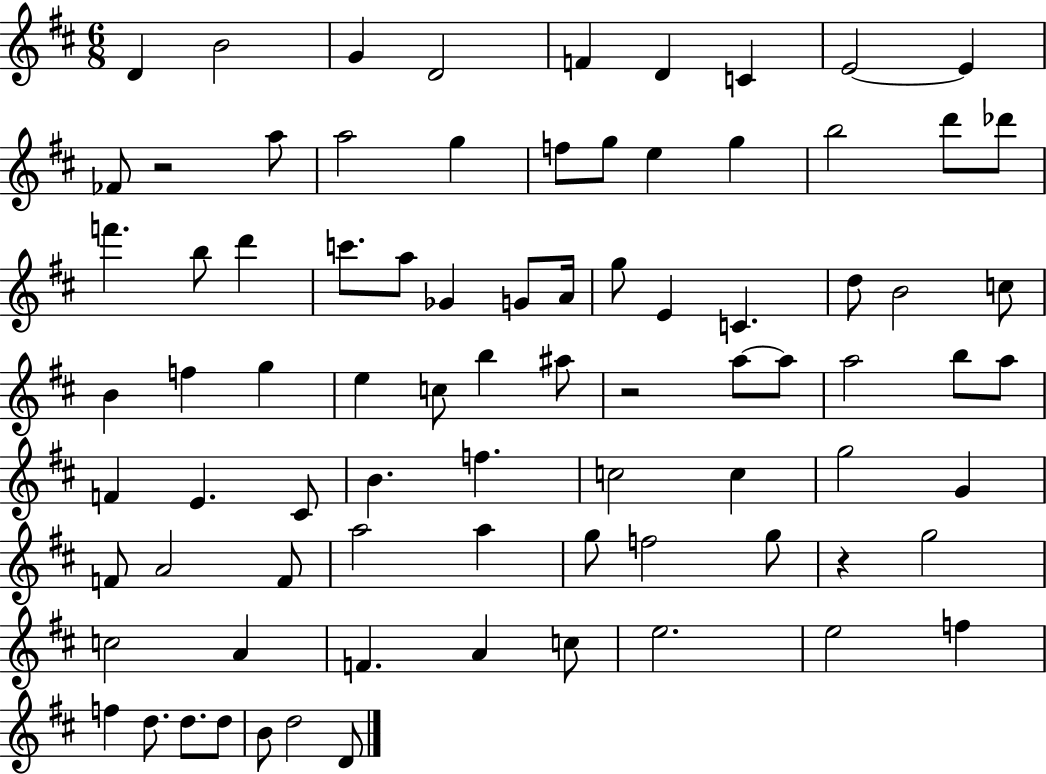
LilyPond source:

{
  \clef treble
  \numericTimeSignature
  \time 6/8
  \key d \major
  d'4 b'2 | g'4 d'2 | f'4 d'4 c'4 | e'2~ e'4 | \break fes'8 r2 a''8 | a''2 g''4 | f''8 g''8 e''4 g''4 | b''2 d'''8 des'''8 | \break f'''4. b''8 d'''4 | c'''8. a''8 ges'4 g'8 a'16 | g''8 e'4 c'4. | d''8 b'2 c''8 | \break b'4 f''4 g''4 | e''4 c''8 b''4 ais''8 | r2 a''8~ a''8 | a''2 b''8 a''8 | \break f'4 e'4. cis'8 | b'4. f''4. | c''2 c''4 | g''2 g'4 | \break f'8 a'2 f'8 | a''2 a''4 | g''8 f''2 g''8 | r4 g''2 | \break c''2 a'4 | f'4. a'4 c''8 | e''2. | e''2 f''4 | \break f''4 d''8. d''8. d''8 | b'8 d''2 d'8 | \bar "|."
}